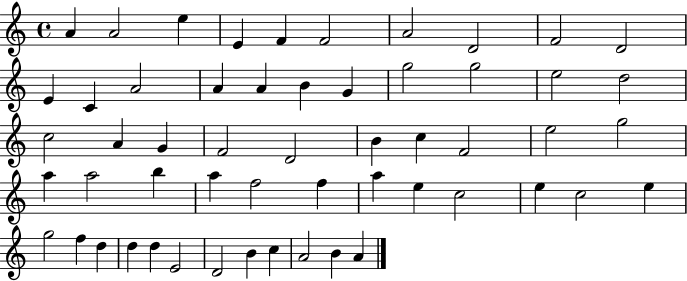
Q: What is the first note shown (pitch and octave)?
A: A4